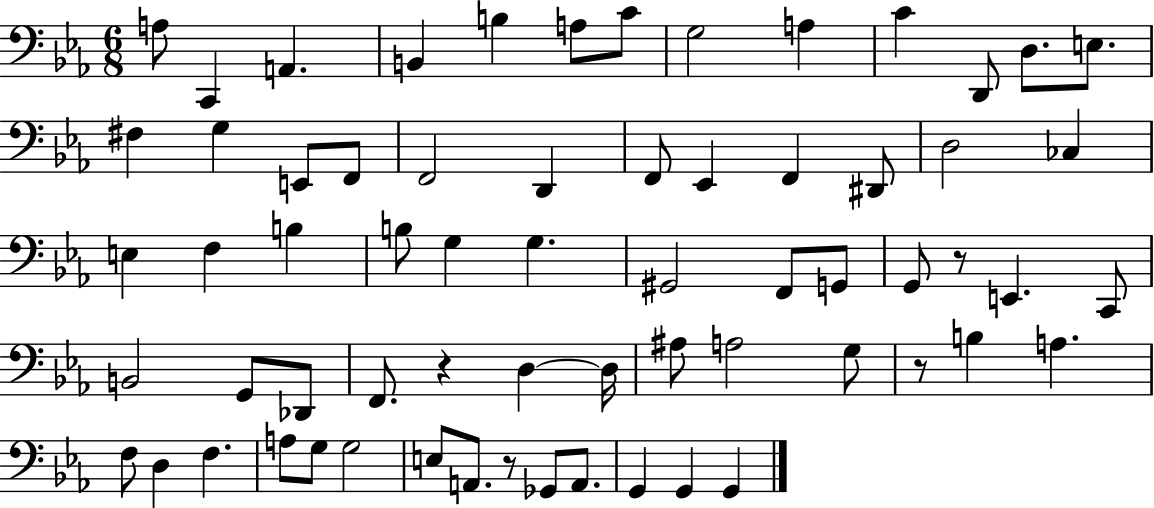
{
  \clef bass
  \numericTimeSignature
  \time 6/8
  \key ees \major
  a8 c,4 a,4. | b,4 b4 a8 c'8 | g2 a4 | c'4 d,8 d8. e8. | \break fis4 g4 e,8 f,8 | f,2 d,4 | f,8 ees,4 f,4 dis,8 | d2 ces4 | \break e4 f4 b4 | b8 g4 g4. | gis,2 f,8 g,8 | g,8 r8 e,4. c,8 | \break b,2 g,8 des,8 | f,8. r4 d4~ d16 | ais8 a2 g8 | r8 b4 a4. | \break f8 d4 f4. | a8 g8 g2 | e8 a,8. r8 ges,8 a,8. | g,4 g,4 g,4 | \break \bar "|."
}